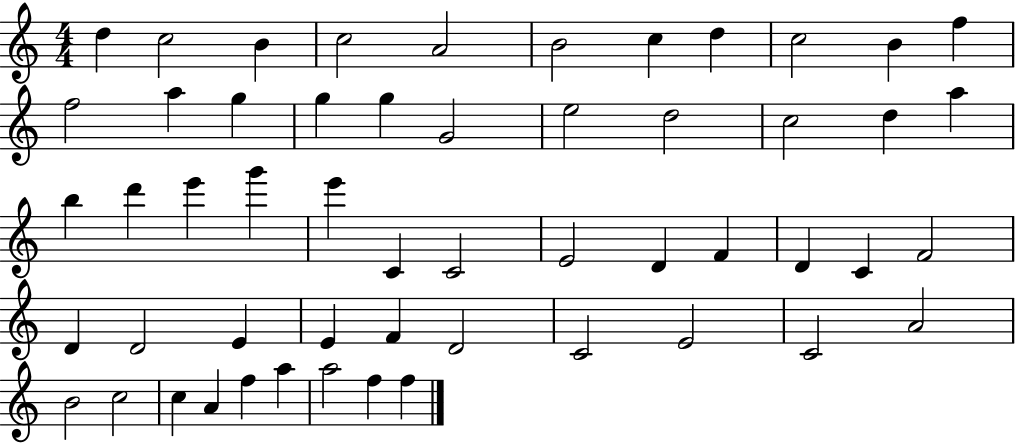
D5/q C5/h B4/q C5/h A4/h B4/h C5/q D5/q C5/h B4/q F5/q F5/h A5/q G5/q G5/q G5/q G4/h E5/h D5/h C5/h D5/q A5/q B5/q D6/q E6/q G6/q E6/q C4/q C4/h E4/h D4/q F4/q D4/q C4/q F4/h D4/q D4/h E4/q E4/q F4/q D4/h C4/h E4/h C4/h A4/h B4/h C5/h C5/q A4/q F5/q A5/q A5/h F5/q F5/q